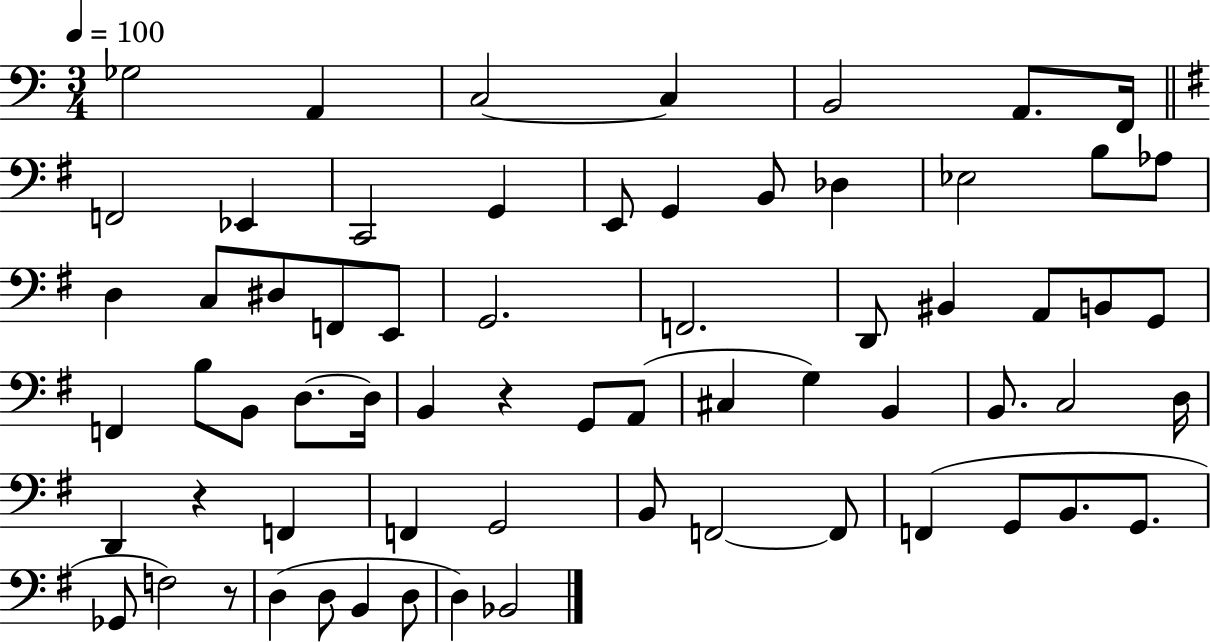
{
  \clef bass
  \numericTimeSignature
  \time 3/4
  \key c \major
  \tempo 4 = 100
  ges2 a,4 | c2~ c4 | b,2 a,8. f,16 | \bar "||" \break \key g \major f,2 ees,4 | c,2 g,4 | e,8 g,4 b,8 des4 | ees2 b8 aes8 | \break d4 c8 dis8 f,8 e,8 | g,2. | f,2. | d,8 bis,4 a,8 b,8 g,8 | \break f,4 b8 b,8 d8.~ d16 | b,4 r4 g,8 a,8( | cis4 g4) b,4 | b,8. c2 d16 | \break d,4 r4 f,4 | f,4 g,2 | b,8 f,2~ f,8 | f,4( g,8 b,8. g,8. | \break ges,8 f2) r8 | d4( d8 b,4 d8 | d4) bes,2 | \bar "|."
}